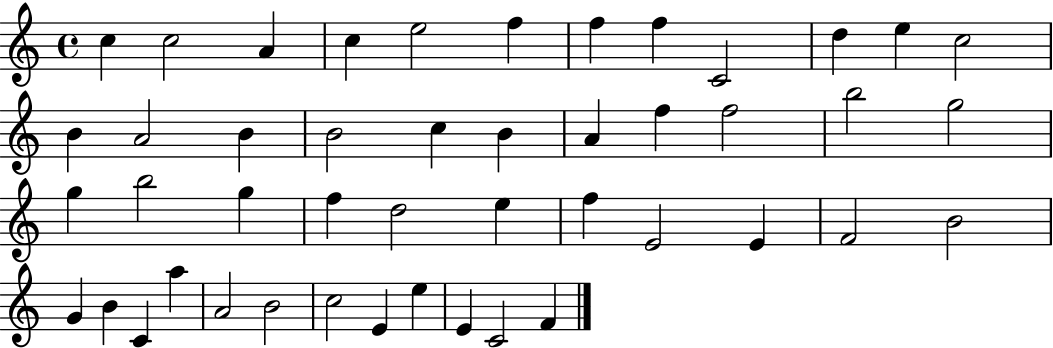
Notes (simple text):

C5/q C5/h A4/q C5/q E5/h F5/q F5/q F5/q C4/h D5/q E5/q C5/h B4/q A4/h B4/q B4/h C5/q B4/q A4/q F5/q F5/h B5/h G5/h G5/q B5/h G5/q F5/q D5/h E5/q F5/q E4/h E4/q F4/h B4/h G4/q B4/q C4/q A5/q A4/h B4/h C5/h E4/q E5/q E4/q C4/h F4/q